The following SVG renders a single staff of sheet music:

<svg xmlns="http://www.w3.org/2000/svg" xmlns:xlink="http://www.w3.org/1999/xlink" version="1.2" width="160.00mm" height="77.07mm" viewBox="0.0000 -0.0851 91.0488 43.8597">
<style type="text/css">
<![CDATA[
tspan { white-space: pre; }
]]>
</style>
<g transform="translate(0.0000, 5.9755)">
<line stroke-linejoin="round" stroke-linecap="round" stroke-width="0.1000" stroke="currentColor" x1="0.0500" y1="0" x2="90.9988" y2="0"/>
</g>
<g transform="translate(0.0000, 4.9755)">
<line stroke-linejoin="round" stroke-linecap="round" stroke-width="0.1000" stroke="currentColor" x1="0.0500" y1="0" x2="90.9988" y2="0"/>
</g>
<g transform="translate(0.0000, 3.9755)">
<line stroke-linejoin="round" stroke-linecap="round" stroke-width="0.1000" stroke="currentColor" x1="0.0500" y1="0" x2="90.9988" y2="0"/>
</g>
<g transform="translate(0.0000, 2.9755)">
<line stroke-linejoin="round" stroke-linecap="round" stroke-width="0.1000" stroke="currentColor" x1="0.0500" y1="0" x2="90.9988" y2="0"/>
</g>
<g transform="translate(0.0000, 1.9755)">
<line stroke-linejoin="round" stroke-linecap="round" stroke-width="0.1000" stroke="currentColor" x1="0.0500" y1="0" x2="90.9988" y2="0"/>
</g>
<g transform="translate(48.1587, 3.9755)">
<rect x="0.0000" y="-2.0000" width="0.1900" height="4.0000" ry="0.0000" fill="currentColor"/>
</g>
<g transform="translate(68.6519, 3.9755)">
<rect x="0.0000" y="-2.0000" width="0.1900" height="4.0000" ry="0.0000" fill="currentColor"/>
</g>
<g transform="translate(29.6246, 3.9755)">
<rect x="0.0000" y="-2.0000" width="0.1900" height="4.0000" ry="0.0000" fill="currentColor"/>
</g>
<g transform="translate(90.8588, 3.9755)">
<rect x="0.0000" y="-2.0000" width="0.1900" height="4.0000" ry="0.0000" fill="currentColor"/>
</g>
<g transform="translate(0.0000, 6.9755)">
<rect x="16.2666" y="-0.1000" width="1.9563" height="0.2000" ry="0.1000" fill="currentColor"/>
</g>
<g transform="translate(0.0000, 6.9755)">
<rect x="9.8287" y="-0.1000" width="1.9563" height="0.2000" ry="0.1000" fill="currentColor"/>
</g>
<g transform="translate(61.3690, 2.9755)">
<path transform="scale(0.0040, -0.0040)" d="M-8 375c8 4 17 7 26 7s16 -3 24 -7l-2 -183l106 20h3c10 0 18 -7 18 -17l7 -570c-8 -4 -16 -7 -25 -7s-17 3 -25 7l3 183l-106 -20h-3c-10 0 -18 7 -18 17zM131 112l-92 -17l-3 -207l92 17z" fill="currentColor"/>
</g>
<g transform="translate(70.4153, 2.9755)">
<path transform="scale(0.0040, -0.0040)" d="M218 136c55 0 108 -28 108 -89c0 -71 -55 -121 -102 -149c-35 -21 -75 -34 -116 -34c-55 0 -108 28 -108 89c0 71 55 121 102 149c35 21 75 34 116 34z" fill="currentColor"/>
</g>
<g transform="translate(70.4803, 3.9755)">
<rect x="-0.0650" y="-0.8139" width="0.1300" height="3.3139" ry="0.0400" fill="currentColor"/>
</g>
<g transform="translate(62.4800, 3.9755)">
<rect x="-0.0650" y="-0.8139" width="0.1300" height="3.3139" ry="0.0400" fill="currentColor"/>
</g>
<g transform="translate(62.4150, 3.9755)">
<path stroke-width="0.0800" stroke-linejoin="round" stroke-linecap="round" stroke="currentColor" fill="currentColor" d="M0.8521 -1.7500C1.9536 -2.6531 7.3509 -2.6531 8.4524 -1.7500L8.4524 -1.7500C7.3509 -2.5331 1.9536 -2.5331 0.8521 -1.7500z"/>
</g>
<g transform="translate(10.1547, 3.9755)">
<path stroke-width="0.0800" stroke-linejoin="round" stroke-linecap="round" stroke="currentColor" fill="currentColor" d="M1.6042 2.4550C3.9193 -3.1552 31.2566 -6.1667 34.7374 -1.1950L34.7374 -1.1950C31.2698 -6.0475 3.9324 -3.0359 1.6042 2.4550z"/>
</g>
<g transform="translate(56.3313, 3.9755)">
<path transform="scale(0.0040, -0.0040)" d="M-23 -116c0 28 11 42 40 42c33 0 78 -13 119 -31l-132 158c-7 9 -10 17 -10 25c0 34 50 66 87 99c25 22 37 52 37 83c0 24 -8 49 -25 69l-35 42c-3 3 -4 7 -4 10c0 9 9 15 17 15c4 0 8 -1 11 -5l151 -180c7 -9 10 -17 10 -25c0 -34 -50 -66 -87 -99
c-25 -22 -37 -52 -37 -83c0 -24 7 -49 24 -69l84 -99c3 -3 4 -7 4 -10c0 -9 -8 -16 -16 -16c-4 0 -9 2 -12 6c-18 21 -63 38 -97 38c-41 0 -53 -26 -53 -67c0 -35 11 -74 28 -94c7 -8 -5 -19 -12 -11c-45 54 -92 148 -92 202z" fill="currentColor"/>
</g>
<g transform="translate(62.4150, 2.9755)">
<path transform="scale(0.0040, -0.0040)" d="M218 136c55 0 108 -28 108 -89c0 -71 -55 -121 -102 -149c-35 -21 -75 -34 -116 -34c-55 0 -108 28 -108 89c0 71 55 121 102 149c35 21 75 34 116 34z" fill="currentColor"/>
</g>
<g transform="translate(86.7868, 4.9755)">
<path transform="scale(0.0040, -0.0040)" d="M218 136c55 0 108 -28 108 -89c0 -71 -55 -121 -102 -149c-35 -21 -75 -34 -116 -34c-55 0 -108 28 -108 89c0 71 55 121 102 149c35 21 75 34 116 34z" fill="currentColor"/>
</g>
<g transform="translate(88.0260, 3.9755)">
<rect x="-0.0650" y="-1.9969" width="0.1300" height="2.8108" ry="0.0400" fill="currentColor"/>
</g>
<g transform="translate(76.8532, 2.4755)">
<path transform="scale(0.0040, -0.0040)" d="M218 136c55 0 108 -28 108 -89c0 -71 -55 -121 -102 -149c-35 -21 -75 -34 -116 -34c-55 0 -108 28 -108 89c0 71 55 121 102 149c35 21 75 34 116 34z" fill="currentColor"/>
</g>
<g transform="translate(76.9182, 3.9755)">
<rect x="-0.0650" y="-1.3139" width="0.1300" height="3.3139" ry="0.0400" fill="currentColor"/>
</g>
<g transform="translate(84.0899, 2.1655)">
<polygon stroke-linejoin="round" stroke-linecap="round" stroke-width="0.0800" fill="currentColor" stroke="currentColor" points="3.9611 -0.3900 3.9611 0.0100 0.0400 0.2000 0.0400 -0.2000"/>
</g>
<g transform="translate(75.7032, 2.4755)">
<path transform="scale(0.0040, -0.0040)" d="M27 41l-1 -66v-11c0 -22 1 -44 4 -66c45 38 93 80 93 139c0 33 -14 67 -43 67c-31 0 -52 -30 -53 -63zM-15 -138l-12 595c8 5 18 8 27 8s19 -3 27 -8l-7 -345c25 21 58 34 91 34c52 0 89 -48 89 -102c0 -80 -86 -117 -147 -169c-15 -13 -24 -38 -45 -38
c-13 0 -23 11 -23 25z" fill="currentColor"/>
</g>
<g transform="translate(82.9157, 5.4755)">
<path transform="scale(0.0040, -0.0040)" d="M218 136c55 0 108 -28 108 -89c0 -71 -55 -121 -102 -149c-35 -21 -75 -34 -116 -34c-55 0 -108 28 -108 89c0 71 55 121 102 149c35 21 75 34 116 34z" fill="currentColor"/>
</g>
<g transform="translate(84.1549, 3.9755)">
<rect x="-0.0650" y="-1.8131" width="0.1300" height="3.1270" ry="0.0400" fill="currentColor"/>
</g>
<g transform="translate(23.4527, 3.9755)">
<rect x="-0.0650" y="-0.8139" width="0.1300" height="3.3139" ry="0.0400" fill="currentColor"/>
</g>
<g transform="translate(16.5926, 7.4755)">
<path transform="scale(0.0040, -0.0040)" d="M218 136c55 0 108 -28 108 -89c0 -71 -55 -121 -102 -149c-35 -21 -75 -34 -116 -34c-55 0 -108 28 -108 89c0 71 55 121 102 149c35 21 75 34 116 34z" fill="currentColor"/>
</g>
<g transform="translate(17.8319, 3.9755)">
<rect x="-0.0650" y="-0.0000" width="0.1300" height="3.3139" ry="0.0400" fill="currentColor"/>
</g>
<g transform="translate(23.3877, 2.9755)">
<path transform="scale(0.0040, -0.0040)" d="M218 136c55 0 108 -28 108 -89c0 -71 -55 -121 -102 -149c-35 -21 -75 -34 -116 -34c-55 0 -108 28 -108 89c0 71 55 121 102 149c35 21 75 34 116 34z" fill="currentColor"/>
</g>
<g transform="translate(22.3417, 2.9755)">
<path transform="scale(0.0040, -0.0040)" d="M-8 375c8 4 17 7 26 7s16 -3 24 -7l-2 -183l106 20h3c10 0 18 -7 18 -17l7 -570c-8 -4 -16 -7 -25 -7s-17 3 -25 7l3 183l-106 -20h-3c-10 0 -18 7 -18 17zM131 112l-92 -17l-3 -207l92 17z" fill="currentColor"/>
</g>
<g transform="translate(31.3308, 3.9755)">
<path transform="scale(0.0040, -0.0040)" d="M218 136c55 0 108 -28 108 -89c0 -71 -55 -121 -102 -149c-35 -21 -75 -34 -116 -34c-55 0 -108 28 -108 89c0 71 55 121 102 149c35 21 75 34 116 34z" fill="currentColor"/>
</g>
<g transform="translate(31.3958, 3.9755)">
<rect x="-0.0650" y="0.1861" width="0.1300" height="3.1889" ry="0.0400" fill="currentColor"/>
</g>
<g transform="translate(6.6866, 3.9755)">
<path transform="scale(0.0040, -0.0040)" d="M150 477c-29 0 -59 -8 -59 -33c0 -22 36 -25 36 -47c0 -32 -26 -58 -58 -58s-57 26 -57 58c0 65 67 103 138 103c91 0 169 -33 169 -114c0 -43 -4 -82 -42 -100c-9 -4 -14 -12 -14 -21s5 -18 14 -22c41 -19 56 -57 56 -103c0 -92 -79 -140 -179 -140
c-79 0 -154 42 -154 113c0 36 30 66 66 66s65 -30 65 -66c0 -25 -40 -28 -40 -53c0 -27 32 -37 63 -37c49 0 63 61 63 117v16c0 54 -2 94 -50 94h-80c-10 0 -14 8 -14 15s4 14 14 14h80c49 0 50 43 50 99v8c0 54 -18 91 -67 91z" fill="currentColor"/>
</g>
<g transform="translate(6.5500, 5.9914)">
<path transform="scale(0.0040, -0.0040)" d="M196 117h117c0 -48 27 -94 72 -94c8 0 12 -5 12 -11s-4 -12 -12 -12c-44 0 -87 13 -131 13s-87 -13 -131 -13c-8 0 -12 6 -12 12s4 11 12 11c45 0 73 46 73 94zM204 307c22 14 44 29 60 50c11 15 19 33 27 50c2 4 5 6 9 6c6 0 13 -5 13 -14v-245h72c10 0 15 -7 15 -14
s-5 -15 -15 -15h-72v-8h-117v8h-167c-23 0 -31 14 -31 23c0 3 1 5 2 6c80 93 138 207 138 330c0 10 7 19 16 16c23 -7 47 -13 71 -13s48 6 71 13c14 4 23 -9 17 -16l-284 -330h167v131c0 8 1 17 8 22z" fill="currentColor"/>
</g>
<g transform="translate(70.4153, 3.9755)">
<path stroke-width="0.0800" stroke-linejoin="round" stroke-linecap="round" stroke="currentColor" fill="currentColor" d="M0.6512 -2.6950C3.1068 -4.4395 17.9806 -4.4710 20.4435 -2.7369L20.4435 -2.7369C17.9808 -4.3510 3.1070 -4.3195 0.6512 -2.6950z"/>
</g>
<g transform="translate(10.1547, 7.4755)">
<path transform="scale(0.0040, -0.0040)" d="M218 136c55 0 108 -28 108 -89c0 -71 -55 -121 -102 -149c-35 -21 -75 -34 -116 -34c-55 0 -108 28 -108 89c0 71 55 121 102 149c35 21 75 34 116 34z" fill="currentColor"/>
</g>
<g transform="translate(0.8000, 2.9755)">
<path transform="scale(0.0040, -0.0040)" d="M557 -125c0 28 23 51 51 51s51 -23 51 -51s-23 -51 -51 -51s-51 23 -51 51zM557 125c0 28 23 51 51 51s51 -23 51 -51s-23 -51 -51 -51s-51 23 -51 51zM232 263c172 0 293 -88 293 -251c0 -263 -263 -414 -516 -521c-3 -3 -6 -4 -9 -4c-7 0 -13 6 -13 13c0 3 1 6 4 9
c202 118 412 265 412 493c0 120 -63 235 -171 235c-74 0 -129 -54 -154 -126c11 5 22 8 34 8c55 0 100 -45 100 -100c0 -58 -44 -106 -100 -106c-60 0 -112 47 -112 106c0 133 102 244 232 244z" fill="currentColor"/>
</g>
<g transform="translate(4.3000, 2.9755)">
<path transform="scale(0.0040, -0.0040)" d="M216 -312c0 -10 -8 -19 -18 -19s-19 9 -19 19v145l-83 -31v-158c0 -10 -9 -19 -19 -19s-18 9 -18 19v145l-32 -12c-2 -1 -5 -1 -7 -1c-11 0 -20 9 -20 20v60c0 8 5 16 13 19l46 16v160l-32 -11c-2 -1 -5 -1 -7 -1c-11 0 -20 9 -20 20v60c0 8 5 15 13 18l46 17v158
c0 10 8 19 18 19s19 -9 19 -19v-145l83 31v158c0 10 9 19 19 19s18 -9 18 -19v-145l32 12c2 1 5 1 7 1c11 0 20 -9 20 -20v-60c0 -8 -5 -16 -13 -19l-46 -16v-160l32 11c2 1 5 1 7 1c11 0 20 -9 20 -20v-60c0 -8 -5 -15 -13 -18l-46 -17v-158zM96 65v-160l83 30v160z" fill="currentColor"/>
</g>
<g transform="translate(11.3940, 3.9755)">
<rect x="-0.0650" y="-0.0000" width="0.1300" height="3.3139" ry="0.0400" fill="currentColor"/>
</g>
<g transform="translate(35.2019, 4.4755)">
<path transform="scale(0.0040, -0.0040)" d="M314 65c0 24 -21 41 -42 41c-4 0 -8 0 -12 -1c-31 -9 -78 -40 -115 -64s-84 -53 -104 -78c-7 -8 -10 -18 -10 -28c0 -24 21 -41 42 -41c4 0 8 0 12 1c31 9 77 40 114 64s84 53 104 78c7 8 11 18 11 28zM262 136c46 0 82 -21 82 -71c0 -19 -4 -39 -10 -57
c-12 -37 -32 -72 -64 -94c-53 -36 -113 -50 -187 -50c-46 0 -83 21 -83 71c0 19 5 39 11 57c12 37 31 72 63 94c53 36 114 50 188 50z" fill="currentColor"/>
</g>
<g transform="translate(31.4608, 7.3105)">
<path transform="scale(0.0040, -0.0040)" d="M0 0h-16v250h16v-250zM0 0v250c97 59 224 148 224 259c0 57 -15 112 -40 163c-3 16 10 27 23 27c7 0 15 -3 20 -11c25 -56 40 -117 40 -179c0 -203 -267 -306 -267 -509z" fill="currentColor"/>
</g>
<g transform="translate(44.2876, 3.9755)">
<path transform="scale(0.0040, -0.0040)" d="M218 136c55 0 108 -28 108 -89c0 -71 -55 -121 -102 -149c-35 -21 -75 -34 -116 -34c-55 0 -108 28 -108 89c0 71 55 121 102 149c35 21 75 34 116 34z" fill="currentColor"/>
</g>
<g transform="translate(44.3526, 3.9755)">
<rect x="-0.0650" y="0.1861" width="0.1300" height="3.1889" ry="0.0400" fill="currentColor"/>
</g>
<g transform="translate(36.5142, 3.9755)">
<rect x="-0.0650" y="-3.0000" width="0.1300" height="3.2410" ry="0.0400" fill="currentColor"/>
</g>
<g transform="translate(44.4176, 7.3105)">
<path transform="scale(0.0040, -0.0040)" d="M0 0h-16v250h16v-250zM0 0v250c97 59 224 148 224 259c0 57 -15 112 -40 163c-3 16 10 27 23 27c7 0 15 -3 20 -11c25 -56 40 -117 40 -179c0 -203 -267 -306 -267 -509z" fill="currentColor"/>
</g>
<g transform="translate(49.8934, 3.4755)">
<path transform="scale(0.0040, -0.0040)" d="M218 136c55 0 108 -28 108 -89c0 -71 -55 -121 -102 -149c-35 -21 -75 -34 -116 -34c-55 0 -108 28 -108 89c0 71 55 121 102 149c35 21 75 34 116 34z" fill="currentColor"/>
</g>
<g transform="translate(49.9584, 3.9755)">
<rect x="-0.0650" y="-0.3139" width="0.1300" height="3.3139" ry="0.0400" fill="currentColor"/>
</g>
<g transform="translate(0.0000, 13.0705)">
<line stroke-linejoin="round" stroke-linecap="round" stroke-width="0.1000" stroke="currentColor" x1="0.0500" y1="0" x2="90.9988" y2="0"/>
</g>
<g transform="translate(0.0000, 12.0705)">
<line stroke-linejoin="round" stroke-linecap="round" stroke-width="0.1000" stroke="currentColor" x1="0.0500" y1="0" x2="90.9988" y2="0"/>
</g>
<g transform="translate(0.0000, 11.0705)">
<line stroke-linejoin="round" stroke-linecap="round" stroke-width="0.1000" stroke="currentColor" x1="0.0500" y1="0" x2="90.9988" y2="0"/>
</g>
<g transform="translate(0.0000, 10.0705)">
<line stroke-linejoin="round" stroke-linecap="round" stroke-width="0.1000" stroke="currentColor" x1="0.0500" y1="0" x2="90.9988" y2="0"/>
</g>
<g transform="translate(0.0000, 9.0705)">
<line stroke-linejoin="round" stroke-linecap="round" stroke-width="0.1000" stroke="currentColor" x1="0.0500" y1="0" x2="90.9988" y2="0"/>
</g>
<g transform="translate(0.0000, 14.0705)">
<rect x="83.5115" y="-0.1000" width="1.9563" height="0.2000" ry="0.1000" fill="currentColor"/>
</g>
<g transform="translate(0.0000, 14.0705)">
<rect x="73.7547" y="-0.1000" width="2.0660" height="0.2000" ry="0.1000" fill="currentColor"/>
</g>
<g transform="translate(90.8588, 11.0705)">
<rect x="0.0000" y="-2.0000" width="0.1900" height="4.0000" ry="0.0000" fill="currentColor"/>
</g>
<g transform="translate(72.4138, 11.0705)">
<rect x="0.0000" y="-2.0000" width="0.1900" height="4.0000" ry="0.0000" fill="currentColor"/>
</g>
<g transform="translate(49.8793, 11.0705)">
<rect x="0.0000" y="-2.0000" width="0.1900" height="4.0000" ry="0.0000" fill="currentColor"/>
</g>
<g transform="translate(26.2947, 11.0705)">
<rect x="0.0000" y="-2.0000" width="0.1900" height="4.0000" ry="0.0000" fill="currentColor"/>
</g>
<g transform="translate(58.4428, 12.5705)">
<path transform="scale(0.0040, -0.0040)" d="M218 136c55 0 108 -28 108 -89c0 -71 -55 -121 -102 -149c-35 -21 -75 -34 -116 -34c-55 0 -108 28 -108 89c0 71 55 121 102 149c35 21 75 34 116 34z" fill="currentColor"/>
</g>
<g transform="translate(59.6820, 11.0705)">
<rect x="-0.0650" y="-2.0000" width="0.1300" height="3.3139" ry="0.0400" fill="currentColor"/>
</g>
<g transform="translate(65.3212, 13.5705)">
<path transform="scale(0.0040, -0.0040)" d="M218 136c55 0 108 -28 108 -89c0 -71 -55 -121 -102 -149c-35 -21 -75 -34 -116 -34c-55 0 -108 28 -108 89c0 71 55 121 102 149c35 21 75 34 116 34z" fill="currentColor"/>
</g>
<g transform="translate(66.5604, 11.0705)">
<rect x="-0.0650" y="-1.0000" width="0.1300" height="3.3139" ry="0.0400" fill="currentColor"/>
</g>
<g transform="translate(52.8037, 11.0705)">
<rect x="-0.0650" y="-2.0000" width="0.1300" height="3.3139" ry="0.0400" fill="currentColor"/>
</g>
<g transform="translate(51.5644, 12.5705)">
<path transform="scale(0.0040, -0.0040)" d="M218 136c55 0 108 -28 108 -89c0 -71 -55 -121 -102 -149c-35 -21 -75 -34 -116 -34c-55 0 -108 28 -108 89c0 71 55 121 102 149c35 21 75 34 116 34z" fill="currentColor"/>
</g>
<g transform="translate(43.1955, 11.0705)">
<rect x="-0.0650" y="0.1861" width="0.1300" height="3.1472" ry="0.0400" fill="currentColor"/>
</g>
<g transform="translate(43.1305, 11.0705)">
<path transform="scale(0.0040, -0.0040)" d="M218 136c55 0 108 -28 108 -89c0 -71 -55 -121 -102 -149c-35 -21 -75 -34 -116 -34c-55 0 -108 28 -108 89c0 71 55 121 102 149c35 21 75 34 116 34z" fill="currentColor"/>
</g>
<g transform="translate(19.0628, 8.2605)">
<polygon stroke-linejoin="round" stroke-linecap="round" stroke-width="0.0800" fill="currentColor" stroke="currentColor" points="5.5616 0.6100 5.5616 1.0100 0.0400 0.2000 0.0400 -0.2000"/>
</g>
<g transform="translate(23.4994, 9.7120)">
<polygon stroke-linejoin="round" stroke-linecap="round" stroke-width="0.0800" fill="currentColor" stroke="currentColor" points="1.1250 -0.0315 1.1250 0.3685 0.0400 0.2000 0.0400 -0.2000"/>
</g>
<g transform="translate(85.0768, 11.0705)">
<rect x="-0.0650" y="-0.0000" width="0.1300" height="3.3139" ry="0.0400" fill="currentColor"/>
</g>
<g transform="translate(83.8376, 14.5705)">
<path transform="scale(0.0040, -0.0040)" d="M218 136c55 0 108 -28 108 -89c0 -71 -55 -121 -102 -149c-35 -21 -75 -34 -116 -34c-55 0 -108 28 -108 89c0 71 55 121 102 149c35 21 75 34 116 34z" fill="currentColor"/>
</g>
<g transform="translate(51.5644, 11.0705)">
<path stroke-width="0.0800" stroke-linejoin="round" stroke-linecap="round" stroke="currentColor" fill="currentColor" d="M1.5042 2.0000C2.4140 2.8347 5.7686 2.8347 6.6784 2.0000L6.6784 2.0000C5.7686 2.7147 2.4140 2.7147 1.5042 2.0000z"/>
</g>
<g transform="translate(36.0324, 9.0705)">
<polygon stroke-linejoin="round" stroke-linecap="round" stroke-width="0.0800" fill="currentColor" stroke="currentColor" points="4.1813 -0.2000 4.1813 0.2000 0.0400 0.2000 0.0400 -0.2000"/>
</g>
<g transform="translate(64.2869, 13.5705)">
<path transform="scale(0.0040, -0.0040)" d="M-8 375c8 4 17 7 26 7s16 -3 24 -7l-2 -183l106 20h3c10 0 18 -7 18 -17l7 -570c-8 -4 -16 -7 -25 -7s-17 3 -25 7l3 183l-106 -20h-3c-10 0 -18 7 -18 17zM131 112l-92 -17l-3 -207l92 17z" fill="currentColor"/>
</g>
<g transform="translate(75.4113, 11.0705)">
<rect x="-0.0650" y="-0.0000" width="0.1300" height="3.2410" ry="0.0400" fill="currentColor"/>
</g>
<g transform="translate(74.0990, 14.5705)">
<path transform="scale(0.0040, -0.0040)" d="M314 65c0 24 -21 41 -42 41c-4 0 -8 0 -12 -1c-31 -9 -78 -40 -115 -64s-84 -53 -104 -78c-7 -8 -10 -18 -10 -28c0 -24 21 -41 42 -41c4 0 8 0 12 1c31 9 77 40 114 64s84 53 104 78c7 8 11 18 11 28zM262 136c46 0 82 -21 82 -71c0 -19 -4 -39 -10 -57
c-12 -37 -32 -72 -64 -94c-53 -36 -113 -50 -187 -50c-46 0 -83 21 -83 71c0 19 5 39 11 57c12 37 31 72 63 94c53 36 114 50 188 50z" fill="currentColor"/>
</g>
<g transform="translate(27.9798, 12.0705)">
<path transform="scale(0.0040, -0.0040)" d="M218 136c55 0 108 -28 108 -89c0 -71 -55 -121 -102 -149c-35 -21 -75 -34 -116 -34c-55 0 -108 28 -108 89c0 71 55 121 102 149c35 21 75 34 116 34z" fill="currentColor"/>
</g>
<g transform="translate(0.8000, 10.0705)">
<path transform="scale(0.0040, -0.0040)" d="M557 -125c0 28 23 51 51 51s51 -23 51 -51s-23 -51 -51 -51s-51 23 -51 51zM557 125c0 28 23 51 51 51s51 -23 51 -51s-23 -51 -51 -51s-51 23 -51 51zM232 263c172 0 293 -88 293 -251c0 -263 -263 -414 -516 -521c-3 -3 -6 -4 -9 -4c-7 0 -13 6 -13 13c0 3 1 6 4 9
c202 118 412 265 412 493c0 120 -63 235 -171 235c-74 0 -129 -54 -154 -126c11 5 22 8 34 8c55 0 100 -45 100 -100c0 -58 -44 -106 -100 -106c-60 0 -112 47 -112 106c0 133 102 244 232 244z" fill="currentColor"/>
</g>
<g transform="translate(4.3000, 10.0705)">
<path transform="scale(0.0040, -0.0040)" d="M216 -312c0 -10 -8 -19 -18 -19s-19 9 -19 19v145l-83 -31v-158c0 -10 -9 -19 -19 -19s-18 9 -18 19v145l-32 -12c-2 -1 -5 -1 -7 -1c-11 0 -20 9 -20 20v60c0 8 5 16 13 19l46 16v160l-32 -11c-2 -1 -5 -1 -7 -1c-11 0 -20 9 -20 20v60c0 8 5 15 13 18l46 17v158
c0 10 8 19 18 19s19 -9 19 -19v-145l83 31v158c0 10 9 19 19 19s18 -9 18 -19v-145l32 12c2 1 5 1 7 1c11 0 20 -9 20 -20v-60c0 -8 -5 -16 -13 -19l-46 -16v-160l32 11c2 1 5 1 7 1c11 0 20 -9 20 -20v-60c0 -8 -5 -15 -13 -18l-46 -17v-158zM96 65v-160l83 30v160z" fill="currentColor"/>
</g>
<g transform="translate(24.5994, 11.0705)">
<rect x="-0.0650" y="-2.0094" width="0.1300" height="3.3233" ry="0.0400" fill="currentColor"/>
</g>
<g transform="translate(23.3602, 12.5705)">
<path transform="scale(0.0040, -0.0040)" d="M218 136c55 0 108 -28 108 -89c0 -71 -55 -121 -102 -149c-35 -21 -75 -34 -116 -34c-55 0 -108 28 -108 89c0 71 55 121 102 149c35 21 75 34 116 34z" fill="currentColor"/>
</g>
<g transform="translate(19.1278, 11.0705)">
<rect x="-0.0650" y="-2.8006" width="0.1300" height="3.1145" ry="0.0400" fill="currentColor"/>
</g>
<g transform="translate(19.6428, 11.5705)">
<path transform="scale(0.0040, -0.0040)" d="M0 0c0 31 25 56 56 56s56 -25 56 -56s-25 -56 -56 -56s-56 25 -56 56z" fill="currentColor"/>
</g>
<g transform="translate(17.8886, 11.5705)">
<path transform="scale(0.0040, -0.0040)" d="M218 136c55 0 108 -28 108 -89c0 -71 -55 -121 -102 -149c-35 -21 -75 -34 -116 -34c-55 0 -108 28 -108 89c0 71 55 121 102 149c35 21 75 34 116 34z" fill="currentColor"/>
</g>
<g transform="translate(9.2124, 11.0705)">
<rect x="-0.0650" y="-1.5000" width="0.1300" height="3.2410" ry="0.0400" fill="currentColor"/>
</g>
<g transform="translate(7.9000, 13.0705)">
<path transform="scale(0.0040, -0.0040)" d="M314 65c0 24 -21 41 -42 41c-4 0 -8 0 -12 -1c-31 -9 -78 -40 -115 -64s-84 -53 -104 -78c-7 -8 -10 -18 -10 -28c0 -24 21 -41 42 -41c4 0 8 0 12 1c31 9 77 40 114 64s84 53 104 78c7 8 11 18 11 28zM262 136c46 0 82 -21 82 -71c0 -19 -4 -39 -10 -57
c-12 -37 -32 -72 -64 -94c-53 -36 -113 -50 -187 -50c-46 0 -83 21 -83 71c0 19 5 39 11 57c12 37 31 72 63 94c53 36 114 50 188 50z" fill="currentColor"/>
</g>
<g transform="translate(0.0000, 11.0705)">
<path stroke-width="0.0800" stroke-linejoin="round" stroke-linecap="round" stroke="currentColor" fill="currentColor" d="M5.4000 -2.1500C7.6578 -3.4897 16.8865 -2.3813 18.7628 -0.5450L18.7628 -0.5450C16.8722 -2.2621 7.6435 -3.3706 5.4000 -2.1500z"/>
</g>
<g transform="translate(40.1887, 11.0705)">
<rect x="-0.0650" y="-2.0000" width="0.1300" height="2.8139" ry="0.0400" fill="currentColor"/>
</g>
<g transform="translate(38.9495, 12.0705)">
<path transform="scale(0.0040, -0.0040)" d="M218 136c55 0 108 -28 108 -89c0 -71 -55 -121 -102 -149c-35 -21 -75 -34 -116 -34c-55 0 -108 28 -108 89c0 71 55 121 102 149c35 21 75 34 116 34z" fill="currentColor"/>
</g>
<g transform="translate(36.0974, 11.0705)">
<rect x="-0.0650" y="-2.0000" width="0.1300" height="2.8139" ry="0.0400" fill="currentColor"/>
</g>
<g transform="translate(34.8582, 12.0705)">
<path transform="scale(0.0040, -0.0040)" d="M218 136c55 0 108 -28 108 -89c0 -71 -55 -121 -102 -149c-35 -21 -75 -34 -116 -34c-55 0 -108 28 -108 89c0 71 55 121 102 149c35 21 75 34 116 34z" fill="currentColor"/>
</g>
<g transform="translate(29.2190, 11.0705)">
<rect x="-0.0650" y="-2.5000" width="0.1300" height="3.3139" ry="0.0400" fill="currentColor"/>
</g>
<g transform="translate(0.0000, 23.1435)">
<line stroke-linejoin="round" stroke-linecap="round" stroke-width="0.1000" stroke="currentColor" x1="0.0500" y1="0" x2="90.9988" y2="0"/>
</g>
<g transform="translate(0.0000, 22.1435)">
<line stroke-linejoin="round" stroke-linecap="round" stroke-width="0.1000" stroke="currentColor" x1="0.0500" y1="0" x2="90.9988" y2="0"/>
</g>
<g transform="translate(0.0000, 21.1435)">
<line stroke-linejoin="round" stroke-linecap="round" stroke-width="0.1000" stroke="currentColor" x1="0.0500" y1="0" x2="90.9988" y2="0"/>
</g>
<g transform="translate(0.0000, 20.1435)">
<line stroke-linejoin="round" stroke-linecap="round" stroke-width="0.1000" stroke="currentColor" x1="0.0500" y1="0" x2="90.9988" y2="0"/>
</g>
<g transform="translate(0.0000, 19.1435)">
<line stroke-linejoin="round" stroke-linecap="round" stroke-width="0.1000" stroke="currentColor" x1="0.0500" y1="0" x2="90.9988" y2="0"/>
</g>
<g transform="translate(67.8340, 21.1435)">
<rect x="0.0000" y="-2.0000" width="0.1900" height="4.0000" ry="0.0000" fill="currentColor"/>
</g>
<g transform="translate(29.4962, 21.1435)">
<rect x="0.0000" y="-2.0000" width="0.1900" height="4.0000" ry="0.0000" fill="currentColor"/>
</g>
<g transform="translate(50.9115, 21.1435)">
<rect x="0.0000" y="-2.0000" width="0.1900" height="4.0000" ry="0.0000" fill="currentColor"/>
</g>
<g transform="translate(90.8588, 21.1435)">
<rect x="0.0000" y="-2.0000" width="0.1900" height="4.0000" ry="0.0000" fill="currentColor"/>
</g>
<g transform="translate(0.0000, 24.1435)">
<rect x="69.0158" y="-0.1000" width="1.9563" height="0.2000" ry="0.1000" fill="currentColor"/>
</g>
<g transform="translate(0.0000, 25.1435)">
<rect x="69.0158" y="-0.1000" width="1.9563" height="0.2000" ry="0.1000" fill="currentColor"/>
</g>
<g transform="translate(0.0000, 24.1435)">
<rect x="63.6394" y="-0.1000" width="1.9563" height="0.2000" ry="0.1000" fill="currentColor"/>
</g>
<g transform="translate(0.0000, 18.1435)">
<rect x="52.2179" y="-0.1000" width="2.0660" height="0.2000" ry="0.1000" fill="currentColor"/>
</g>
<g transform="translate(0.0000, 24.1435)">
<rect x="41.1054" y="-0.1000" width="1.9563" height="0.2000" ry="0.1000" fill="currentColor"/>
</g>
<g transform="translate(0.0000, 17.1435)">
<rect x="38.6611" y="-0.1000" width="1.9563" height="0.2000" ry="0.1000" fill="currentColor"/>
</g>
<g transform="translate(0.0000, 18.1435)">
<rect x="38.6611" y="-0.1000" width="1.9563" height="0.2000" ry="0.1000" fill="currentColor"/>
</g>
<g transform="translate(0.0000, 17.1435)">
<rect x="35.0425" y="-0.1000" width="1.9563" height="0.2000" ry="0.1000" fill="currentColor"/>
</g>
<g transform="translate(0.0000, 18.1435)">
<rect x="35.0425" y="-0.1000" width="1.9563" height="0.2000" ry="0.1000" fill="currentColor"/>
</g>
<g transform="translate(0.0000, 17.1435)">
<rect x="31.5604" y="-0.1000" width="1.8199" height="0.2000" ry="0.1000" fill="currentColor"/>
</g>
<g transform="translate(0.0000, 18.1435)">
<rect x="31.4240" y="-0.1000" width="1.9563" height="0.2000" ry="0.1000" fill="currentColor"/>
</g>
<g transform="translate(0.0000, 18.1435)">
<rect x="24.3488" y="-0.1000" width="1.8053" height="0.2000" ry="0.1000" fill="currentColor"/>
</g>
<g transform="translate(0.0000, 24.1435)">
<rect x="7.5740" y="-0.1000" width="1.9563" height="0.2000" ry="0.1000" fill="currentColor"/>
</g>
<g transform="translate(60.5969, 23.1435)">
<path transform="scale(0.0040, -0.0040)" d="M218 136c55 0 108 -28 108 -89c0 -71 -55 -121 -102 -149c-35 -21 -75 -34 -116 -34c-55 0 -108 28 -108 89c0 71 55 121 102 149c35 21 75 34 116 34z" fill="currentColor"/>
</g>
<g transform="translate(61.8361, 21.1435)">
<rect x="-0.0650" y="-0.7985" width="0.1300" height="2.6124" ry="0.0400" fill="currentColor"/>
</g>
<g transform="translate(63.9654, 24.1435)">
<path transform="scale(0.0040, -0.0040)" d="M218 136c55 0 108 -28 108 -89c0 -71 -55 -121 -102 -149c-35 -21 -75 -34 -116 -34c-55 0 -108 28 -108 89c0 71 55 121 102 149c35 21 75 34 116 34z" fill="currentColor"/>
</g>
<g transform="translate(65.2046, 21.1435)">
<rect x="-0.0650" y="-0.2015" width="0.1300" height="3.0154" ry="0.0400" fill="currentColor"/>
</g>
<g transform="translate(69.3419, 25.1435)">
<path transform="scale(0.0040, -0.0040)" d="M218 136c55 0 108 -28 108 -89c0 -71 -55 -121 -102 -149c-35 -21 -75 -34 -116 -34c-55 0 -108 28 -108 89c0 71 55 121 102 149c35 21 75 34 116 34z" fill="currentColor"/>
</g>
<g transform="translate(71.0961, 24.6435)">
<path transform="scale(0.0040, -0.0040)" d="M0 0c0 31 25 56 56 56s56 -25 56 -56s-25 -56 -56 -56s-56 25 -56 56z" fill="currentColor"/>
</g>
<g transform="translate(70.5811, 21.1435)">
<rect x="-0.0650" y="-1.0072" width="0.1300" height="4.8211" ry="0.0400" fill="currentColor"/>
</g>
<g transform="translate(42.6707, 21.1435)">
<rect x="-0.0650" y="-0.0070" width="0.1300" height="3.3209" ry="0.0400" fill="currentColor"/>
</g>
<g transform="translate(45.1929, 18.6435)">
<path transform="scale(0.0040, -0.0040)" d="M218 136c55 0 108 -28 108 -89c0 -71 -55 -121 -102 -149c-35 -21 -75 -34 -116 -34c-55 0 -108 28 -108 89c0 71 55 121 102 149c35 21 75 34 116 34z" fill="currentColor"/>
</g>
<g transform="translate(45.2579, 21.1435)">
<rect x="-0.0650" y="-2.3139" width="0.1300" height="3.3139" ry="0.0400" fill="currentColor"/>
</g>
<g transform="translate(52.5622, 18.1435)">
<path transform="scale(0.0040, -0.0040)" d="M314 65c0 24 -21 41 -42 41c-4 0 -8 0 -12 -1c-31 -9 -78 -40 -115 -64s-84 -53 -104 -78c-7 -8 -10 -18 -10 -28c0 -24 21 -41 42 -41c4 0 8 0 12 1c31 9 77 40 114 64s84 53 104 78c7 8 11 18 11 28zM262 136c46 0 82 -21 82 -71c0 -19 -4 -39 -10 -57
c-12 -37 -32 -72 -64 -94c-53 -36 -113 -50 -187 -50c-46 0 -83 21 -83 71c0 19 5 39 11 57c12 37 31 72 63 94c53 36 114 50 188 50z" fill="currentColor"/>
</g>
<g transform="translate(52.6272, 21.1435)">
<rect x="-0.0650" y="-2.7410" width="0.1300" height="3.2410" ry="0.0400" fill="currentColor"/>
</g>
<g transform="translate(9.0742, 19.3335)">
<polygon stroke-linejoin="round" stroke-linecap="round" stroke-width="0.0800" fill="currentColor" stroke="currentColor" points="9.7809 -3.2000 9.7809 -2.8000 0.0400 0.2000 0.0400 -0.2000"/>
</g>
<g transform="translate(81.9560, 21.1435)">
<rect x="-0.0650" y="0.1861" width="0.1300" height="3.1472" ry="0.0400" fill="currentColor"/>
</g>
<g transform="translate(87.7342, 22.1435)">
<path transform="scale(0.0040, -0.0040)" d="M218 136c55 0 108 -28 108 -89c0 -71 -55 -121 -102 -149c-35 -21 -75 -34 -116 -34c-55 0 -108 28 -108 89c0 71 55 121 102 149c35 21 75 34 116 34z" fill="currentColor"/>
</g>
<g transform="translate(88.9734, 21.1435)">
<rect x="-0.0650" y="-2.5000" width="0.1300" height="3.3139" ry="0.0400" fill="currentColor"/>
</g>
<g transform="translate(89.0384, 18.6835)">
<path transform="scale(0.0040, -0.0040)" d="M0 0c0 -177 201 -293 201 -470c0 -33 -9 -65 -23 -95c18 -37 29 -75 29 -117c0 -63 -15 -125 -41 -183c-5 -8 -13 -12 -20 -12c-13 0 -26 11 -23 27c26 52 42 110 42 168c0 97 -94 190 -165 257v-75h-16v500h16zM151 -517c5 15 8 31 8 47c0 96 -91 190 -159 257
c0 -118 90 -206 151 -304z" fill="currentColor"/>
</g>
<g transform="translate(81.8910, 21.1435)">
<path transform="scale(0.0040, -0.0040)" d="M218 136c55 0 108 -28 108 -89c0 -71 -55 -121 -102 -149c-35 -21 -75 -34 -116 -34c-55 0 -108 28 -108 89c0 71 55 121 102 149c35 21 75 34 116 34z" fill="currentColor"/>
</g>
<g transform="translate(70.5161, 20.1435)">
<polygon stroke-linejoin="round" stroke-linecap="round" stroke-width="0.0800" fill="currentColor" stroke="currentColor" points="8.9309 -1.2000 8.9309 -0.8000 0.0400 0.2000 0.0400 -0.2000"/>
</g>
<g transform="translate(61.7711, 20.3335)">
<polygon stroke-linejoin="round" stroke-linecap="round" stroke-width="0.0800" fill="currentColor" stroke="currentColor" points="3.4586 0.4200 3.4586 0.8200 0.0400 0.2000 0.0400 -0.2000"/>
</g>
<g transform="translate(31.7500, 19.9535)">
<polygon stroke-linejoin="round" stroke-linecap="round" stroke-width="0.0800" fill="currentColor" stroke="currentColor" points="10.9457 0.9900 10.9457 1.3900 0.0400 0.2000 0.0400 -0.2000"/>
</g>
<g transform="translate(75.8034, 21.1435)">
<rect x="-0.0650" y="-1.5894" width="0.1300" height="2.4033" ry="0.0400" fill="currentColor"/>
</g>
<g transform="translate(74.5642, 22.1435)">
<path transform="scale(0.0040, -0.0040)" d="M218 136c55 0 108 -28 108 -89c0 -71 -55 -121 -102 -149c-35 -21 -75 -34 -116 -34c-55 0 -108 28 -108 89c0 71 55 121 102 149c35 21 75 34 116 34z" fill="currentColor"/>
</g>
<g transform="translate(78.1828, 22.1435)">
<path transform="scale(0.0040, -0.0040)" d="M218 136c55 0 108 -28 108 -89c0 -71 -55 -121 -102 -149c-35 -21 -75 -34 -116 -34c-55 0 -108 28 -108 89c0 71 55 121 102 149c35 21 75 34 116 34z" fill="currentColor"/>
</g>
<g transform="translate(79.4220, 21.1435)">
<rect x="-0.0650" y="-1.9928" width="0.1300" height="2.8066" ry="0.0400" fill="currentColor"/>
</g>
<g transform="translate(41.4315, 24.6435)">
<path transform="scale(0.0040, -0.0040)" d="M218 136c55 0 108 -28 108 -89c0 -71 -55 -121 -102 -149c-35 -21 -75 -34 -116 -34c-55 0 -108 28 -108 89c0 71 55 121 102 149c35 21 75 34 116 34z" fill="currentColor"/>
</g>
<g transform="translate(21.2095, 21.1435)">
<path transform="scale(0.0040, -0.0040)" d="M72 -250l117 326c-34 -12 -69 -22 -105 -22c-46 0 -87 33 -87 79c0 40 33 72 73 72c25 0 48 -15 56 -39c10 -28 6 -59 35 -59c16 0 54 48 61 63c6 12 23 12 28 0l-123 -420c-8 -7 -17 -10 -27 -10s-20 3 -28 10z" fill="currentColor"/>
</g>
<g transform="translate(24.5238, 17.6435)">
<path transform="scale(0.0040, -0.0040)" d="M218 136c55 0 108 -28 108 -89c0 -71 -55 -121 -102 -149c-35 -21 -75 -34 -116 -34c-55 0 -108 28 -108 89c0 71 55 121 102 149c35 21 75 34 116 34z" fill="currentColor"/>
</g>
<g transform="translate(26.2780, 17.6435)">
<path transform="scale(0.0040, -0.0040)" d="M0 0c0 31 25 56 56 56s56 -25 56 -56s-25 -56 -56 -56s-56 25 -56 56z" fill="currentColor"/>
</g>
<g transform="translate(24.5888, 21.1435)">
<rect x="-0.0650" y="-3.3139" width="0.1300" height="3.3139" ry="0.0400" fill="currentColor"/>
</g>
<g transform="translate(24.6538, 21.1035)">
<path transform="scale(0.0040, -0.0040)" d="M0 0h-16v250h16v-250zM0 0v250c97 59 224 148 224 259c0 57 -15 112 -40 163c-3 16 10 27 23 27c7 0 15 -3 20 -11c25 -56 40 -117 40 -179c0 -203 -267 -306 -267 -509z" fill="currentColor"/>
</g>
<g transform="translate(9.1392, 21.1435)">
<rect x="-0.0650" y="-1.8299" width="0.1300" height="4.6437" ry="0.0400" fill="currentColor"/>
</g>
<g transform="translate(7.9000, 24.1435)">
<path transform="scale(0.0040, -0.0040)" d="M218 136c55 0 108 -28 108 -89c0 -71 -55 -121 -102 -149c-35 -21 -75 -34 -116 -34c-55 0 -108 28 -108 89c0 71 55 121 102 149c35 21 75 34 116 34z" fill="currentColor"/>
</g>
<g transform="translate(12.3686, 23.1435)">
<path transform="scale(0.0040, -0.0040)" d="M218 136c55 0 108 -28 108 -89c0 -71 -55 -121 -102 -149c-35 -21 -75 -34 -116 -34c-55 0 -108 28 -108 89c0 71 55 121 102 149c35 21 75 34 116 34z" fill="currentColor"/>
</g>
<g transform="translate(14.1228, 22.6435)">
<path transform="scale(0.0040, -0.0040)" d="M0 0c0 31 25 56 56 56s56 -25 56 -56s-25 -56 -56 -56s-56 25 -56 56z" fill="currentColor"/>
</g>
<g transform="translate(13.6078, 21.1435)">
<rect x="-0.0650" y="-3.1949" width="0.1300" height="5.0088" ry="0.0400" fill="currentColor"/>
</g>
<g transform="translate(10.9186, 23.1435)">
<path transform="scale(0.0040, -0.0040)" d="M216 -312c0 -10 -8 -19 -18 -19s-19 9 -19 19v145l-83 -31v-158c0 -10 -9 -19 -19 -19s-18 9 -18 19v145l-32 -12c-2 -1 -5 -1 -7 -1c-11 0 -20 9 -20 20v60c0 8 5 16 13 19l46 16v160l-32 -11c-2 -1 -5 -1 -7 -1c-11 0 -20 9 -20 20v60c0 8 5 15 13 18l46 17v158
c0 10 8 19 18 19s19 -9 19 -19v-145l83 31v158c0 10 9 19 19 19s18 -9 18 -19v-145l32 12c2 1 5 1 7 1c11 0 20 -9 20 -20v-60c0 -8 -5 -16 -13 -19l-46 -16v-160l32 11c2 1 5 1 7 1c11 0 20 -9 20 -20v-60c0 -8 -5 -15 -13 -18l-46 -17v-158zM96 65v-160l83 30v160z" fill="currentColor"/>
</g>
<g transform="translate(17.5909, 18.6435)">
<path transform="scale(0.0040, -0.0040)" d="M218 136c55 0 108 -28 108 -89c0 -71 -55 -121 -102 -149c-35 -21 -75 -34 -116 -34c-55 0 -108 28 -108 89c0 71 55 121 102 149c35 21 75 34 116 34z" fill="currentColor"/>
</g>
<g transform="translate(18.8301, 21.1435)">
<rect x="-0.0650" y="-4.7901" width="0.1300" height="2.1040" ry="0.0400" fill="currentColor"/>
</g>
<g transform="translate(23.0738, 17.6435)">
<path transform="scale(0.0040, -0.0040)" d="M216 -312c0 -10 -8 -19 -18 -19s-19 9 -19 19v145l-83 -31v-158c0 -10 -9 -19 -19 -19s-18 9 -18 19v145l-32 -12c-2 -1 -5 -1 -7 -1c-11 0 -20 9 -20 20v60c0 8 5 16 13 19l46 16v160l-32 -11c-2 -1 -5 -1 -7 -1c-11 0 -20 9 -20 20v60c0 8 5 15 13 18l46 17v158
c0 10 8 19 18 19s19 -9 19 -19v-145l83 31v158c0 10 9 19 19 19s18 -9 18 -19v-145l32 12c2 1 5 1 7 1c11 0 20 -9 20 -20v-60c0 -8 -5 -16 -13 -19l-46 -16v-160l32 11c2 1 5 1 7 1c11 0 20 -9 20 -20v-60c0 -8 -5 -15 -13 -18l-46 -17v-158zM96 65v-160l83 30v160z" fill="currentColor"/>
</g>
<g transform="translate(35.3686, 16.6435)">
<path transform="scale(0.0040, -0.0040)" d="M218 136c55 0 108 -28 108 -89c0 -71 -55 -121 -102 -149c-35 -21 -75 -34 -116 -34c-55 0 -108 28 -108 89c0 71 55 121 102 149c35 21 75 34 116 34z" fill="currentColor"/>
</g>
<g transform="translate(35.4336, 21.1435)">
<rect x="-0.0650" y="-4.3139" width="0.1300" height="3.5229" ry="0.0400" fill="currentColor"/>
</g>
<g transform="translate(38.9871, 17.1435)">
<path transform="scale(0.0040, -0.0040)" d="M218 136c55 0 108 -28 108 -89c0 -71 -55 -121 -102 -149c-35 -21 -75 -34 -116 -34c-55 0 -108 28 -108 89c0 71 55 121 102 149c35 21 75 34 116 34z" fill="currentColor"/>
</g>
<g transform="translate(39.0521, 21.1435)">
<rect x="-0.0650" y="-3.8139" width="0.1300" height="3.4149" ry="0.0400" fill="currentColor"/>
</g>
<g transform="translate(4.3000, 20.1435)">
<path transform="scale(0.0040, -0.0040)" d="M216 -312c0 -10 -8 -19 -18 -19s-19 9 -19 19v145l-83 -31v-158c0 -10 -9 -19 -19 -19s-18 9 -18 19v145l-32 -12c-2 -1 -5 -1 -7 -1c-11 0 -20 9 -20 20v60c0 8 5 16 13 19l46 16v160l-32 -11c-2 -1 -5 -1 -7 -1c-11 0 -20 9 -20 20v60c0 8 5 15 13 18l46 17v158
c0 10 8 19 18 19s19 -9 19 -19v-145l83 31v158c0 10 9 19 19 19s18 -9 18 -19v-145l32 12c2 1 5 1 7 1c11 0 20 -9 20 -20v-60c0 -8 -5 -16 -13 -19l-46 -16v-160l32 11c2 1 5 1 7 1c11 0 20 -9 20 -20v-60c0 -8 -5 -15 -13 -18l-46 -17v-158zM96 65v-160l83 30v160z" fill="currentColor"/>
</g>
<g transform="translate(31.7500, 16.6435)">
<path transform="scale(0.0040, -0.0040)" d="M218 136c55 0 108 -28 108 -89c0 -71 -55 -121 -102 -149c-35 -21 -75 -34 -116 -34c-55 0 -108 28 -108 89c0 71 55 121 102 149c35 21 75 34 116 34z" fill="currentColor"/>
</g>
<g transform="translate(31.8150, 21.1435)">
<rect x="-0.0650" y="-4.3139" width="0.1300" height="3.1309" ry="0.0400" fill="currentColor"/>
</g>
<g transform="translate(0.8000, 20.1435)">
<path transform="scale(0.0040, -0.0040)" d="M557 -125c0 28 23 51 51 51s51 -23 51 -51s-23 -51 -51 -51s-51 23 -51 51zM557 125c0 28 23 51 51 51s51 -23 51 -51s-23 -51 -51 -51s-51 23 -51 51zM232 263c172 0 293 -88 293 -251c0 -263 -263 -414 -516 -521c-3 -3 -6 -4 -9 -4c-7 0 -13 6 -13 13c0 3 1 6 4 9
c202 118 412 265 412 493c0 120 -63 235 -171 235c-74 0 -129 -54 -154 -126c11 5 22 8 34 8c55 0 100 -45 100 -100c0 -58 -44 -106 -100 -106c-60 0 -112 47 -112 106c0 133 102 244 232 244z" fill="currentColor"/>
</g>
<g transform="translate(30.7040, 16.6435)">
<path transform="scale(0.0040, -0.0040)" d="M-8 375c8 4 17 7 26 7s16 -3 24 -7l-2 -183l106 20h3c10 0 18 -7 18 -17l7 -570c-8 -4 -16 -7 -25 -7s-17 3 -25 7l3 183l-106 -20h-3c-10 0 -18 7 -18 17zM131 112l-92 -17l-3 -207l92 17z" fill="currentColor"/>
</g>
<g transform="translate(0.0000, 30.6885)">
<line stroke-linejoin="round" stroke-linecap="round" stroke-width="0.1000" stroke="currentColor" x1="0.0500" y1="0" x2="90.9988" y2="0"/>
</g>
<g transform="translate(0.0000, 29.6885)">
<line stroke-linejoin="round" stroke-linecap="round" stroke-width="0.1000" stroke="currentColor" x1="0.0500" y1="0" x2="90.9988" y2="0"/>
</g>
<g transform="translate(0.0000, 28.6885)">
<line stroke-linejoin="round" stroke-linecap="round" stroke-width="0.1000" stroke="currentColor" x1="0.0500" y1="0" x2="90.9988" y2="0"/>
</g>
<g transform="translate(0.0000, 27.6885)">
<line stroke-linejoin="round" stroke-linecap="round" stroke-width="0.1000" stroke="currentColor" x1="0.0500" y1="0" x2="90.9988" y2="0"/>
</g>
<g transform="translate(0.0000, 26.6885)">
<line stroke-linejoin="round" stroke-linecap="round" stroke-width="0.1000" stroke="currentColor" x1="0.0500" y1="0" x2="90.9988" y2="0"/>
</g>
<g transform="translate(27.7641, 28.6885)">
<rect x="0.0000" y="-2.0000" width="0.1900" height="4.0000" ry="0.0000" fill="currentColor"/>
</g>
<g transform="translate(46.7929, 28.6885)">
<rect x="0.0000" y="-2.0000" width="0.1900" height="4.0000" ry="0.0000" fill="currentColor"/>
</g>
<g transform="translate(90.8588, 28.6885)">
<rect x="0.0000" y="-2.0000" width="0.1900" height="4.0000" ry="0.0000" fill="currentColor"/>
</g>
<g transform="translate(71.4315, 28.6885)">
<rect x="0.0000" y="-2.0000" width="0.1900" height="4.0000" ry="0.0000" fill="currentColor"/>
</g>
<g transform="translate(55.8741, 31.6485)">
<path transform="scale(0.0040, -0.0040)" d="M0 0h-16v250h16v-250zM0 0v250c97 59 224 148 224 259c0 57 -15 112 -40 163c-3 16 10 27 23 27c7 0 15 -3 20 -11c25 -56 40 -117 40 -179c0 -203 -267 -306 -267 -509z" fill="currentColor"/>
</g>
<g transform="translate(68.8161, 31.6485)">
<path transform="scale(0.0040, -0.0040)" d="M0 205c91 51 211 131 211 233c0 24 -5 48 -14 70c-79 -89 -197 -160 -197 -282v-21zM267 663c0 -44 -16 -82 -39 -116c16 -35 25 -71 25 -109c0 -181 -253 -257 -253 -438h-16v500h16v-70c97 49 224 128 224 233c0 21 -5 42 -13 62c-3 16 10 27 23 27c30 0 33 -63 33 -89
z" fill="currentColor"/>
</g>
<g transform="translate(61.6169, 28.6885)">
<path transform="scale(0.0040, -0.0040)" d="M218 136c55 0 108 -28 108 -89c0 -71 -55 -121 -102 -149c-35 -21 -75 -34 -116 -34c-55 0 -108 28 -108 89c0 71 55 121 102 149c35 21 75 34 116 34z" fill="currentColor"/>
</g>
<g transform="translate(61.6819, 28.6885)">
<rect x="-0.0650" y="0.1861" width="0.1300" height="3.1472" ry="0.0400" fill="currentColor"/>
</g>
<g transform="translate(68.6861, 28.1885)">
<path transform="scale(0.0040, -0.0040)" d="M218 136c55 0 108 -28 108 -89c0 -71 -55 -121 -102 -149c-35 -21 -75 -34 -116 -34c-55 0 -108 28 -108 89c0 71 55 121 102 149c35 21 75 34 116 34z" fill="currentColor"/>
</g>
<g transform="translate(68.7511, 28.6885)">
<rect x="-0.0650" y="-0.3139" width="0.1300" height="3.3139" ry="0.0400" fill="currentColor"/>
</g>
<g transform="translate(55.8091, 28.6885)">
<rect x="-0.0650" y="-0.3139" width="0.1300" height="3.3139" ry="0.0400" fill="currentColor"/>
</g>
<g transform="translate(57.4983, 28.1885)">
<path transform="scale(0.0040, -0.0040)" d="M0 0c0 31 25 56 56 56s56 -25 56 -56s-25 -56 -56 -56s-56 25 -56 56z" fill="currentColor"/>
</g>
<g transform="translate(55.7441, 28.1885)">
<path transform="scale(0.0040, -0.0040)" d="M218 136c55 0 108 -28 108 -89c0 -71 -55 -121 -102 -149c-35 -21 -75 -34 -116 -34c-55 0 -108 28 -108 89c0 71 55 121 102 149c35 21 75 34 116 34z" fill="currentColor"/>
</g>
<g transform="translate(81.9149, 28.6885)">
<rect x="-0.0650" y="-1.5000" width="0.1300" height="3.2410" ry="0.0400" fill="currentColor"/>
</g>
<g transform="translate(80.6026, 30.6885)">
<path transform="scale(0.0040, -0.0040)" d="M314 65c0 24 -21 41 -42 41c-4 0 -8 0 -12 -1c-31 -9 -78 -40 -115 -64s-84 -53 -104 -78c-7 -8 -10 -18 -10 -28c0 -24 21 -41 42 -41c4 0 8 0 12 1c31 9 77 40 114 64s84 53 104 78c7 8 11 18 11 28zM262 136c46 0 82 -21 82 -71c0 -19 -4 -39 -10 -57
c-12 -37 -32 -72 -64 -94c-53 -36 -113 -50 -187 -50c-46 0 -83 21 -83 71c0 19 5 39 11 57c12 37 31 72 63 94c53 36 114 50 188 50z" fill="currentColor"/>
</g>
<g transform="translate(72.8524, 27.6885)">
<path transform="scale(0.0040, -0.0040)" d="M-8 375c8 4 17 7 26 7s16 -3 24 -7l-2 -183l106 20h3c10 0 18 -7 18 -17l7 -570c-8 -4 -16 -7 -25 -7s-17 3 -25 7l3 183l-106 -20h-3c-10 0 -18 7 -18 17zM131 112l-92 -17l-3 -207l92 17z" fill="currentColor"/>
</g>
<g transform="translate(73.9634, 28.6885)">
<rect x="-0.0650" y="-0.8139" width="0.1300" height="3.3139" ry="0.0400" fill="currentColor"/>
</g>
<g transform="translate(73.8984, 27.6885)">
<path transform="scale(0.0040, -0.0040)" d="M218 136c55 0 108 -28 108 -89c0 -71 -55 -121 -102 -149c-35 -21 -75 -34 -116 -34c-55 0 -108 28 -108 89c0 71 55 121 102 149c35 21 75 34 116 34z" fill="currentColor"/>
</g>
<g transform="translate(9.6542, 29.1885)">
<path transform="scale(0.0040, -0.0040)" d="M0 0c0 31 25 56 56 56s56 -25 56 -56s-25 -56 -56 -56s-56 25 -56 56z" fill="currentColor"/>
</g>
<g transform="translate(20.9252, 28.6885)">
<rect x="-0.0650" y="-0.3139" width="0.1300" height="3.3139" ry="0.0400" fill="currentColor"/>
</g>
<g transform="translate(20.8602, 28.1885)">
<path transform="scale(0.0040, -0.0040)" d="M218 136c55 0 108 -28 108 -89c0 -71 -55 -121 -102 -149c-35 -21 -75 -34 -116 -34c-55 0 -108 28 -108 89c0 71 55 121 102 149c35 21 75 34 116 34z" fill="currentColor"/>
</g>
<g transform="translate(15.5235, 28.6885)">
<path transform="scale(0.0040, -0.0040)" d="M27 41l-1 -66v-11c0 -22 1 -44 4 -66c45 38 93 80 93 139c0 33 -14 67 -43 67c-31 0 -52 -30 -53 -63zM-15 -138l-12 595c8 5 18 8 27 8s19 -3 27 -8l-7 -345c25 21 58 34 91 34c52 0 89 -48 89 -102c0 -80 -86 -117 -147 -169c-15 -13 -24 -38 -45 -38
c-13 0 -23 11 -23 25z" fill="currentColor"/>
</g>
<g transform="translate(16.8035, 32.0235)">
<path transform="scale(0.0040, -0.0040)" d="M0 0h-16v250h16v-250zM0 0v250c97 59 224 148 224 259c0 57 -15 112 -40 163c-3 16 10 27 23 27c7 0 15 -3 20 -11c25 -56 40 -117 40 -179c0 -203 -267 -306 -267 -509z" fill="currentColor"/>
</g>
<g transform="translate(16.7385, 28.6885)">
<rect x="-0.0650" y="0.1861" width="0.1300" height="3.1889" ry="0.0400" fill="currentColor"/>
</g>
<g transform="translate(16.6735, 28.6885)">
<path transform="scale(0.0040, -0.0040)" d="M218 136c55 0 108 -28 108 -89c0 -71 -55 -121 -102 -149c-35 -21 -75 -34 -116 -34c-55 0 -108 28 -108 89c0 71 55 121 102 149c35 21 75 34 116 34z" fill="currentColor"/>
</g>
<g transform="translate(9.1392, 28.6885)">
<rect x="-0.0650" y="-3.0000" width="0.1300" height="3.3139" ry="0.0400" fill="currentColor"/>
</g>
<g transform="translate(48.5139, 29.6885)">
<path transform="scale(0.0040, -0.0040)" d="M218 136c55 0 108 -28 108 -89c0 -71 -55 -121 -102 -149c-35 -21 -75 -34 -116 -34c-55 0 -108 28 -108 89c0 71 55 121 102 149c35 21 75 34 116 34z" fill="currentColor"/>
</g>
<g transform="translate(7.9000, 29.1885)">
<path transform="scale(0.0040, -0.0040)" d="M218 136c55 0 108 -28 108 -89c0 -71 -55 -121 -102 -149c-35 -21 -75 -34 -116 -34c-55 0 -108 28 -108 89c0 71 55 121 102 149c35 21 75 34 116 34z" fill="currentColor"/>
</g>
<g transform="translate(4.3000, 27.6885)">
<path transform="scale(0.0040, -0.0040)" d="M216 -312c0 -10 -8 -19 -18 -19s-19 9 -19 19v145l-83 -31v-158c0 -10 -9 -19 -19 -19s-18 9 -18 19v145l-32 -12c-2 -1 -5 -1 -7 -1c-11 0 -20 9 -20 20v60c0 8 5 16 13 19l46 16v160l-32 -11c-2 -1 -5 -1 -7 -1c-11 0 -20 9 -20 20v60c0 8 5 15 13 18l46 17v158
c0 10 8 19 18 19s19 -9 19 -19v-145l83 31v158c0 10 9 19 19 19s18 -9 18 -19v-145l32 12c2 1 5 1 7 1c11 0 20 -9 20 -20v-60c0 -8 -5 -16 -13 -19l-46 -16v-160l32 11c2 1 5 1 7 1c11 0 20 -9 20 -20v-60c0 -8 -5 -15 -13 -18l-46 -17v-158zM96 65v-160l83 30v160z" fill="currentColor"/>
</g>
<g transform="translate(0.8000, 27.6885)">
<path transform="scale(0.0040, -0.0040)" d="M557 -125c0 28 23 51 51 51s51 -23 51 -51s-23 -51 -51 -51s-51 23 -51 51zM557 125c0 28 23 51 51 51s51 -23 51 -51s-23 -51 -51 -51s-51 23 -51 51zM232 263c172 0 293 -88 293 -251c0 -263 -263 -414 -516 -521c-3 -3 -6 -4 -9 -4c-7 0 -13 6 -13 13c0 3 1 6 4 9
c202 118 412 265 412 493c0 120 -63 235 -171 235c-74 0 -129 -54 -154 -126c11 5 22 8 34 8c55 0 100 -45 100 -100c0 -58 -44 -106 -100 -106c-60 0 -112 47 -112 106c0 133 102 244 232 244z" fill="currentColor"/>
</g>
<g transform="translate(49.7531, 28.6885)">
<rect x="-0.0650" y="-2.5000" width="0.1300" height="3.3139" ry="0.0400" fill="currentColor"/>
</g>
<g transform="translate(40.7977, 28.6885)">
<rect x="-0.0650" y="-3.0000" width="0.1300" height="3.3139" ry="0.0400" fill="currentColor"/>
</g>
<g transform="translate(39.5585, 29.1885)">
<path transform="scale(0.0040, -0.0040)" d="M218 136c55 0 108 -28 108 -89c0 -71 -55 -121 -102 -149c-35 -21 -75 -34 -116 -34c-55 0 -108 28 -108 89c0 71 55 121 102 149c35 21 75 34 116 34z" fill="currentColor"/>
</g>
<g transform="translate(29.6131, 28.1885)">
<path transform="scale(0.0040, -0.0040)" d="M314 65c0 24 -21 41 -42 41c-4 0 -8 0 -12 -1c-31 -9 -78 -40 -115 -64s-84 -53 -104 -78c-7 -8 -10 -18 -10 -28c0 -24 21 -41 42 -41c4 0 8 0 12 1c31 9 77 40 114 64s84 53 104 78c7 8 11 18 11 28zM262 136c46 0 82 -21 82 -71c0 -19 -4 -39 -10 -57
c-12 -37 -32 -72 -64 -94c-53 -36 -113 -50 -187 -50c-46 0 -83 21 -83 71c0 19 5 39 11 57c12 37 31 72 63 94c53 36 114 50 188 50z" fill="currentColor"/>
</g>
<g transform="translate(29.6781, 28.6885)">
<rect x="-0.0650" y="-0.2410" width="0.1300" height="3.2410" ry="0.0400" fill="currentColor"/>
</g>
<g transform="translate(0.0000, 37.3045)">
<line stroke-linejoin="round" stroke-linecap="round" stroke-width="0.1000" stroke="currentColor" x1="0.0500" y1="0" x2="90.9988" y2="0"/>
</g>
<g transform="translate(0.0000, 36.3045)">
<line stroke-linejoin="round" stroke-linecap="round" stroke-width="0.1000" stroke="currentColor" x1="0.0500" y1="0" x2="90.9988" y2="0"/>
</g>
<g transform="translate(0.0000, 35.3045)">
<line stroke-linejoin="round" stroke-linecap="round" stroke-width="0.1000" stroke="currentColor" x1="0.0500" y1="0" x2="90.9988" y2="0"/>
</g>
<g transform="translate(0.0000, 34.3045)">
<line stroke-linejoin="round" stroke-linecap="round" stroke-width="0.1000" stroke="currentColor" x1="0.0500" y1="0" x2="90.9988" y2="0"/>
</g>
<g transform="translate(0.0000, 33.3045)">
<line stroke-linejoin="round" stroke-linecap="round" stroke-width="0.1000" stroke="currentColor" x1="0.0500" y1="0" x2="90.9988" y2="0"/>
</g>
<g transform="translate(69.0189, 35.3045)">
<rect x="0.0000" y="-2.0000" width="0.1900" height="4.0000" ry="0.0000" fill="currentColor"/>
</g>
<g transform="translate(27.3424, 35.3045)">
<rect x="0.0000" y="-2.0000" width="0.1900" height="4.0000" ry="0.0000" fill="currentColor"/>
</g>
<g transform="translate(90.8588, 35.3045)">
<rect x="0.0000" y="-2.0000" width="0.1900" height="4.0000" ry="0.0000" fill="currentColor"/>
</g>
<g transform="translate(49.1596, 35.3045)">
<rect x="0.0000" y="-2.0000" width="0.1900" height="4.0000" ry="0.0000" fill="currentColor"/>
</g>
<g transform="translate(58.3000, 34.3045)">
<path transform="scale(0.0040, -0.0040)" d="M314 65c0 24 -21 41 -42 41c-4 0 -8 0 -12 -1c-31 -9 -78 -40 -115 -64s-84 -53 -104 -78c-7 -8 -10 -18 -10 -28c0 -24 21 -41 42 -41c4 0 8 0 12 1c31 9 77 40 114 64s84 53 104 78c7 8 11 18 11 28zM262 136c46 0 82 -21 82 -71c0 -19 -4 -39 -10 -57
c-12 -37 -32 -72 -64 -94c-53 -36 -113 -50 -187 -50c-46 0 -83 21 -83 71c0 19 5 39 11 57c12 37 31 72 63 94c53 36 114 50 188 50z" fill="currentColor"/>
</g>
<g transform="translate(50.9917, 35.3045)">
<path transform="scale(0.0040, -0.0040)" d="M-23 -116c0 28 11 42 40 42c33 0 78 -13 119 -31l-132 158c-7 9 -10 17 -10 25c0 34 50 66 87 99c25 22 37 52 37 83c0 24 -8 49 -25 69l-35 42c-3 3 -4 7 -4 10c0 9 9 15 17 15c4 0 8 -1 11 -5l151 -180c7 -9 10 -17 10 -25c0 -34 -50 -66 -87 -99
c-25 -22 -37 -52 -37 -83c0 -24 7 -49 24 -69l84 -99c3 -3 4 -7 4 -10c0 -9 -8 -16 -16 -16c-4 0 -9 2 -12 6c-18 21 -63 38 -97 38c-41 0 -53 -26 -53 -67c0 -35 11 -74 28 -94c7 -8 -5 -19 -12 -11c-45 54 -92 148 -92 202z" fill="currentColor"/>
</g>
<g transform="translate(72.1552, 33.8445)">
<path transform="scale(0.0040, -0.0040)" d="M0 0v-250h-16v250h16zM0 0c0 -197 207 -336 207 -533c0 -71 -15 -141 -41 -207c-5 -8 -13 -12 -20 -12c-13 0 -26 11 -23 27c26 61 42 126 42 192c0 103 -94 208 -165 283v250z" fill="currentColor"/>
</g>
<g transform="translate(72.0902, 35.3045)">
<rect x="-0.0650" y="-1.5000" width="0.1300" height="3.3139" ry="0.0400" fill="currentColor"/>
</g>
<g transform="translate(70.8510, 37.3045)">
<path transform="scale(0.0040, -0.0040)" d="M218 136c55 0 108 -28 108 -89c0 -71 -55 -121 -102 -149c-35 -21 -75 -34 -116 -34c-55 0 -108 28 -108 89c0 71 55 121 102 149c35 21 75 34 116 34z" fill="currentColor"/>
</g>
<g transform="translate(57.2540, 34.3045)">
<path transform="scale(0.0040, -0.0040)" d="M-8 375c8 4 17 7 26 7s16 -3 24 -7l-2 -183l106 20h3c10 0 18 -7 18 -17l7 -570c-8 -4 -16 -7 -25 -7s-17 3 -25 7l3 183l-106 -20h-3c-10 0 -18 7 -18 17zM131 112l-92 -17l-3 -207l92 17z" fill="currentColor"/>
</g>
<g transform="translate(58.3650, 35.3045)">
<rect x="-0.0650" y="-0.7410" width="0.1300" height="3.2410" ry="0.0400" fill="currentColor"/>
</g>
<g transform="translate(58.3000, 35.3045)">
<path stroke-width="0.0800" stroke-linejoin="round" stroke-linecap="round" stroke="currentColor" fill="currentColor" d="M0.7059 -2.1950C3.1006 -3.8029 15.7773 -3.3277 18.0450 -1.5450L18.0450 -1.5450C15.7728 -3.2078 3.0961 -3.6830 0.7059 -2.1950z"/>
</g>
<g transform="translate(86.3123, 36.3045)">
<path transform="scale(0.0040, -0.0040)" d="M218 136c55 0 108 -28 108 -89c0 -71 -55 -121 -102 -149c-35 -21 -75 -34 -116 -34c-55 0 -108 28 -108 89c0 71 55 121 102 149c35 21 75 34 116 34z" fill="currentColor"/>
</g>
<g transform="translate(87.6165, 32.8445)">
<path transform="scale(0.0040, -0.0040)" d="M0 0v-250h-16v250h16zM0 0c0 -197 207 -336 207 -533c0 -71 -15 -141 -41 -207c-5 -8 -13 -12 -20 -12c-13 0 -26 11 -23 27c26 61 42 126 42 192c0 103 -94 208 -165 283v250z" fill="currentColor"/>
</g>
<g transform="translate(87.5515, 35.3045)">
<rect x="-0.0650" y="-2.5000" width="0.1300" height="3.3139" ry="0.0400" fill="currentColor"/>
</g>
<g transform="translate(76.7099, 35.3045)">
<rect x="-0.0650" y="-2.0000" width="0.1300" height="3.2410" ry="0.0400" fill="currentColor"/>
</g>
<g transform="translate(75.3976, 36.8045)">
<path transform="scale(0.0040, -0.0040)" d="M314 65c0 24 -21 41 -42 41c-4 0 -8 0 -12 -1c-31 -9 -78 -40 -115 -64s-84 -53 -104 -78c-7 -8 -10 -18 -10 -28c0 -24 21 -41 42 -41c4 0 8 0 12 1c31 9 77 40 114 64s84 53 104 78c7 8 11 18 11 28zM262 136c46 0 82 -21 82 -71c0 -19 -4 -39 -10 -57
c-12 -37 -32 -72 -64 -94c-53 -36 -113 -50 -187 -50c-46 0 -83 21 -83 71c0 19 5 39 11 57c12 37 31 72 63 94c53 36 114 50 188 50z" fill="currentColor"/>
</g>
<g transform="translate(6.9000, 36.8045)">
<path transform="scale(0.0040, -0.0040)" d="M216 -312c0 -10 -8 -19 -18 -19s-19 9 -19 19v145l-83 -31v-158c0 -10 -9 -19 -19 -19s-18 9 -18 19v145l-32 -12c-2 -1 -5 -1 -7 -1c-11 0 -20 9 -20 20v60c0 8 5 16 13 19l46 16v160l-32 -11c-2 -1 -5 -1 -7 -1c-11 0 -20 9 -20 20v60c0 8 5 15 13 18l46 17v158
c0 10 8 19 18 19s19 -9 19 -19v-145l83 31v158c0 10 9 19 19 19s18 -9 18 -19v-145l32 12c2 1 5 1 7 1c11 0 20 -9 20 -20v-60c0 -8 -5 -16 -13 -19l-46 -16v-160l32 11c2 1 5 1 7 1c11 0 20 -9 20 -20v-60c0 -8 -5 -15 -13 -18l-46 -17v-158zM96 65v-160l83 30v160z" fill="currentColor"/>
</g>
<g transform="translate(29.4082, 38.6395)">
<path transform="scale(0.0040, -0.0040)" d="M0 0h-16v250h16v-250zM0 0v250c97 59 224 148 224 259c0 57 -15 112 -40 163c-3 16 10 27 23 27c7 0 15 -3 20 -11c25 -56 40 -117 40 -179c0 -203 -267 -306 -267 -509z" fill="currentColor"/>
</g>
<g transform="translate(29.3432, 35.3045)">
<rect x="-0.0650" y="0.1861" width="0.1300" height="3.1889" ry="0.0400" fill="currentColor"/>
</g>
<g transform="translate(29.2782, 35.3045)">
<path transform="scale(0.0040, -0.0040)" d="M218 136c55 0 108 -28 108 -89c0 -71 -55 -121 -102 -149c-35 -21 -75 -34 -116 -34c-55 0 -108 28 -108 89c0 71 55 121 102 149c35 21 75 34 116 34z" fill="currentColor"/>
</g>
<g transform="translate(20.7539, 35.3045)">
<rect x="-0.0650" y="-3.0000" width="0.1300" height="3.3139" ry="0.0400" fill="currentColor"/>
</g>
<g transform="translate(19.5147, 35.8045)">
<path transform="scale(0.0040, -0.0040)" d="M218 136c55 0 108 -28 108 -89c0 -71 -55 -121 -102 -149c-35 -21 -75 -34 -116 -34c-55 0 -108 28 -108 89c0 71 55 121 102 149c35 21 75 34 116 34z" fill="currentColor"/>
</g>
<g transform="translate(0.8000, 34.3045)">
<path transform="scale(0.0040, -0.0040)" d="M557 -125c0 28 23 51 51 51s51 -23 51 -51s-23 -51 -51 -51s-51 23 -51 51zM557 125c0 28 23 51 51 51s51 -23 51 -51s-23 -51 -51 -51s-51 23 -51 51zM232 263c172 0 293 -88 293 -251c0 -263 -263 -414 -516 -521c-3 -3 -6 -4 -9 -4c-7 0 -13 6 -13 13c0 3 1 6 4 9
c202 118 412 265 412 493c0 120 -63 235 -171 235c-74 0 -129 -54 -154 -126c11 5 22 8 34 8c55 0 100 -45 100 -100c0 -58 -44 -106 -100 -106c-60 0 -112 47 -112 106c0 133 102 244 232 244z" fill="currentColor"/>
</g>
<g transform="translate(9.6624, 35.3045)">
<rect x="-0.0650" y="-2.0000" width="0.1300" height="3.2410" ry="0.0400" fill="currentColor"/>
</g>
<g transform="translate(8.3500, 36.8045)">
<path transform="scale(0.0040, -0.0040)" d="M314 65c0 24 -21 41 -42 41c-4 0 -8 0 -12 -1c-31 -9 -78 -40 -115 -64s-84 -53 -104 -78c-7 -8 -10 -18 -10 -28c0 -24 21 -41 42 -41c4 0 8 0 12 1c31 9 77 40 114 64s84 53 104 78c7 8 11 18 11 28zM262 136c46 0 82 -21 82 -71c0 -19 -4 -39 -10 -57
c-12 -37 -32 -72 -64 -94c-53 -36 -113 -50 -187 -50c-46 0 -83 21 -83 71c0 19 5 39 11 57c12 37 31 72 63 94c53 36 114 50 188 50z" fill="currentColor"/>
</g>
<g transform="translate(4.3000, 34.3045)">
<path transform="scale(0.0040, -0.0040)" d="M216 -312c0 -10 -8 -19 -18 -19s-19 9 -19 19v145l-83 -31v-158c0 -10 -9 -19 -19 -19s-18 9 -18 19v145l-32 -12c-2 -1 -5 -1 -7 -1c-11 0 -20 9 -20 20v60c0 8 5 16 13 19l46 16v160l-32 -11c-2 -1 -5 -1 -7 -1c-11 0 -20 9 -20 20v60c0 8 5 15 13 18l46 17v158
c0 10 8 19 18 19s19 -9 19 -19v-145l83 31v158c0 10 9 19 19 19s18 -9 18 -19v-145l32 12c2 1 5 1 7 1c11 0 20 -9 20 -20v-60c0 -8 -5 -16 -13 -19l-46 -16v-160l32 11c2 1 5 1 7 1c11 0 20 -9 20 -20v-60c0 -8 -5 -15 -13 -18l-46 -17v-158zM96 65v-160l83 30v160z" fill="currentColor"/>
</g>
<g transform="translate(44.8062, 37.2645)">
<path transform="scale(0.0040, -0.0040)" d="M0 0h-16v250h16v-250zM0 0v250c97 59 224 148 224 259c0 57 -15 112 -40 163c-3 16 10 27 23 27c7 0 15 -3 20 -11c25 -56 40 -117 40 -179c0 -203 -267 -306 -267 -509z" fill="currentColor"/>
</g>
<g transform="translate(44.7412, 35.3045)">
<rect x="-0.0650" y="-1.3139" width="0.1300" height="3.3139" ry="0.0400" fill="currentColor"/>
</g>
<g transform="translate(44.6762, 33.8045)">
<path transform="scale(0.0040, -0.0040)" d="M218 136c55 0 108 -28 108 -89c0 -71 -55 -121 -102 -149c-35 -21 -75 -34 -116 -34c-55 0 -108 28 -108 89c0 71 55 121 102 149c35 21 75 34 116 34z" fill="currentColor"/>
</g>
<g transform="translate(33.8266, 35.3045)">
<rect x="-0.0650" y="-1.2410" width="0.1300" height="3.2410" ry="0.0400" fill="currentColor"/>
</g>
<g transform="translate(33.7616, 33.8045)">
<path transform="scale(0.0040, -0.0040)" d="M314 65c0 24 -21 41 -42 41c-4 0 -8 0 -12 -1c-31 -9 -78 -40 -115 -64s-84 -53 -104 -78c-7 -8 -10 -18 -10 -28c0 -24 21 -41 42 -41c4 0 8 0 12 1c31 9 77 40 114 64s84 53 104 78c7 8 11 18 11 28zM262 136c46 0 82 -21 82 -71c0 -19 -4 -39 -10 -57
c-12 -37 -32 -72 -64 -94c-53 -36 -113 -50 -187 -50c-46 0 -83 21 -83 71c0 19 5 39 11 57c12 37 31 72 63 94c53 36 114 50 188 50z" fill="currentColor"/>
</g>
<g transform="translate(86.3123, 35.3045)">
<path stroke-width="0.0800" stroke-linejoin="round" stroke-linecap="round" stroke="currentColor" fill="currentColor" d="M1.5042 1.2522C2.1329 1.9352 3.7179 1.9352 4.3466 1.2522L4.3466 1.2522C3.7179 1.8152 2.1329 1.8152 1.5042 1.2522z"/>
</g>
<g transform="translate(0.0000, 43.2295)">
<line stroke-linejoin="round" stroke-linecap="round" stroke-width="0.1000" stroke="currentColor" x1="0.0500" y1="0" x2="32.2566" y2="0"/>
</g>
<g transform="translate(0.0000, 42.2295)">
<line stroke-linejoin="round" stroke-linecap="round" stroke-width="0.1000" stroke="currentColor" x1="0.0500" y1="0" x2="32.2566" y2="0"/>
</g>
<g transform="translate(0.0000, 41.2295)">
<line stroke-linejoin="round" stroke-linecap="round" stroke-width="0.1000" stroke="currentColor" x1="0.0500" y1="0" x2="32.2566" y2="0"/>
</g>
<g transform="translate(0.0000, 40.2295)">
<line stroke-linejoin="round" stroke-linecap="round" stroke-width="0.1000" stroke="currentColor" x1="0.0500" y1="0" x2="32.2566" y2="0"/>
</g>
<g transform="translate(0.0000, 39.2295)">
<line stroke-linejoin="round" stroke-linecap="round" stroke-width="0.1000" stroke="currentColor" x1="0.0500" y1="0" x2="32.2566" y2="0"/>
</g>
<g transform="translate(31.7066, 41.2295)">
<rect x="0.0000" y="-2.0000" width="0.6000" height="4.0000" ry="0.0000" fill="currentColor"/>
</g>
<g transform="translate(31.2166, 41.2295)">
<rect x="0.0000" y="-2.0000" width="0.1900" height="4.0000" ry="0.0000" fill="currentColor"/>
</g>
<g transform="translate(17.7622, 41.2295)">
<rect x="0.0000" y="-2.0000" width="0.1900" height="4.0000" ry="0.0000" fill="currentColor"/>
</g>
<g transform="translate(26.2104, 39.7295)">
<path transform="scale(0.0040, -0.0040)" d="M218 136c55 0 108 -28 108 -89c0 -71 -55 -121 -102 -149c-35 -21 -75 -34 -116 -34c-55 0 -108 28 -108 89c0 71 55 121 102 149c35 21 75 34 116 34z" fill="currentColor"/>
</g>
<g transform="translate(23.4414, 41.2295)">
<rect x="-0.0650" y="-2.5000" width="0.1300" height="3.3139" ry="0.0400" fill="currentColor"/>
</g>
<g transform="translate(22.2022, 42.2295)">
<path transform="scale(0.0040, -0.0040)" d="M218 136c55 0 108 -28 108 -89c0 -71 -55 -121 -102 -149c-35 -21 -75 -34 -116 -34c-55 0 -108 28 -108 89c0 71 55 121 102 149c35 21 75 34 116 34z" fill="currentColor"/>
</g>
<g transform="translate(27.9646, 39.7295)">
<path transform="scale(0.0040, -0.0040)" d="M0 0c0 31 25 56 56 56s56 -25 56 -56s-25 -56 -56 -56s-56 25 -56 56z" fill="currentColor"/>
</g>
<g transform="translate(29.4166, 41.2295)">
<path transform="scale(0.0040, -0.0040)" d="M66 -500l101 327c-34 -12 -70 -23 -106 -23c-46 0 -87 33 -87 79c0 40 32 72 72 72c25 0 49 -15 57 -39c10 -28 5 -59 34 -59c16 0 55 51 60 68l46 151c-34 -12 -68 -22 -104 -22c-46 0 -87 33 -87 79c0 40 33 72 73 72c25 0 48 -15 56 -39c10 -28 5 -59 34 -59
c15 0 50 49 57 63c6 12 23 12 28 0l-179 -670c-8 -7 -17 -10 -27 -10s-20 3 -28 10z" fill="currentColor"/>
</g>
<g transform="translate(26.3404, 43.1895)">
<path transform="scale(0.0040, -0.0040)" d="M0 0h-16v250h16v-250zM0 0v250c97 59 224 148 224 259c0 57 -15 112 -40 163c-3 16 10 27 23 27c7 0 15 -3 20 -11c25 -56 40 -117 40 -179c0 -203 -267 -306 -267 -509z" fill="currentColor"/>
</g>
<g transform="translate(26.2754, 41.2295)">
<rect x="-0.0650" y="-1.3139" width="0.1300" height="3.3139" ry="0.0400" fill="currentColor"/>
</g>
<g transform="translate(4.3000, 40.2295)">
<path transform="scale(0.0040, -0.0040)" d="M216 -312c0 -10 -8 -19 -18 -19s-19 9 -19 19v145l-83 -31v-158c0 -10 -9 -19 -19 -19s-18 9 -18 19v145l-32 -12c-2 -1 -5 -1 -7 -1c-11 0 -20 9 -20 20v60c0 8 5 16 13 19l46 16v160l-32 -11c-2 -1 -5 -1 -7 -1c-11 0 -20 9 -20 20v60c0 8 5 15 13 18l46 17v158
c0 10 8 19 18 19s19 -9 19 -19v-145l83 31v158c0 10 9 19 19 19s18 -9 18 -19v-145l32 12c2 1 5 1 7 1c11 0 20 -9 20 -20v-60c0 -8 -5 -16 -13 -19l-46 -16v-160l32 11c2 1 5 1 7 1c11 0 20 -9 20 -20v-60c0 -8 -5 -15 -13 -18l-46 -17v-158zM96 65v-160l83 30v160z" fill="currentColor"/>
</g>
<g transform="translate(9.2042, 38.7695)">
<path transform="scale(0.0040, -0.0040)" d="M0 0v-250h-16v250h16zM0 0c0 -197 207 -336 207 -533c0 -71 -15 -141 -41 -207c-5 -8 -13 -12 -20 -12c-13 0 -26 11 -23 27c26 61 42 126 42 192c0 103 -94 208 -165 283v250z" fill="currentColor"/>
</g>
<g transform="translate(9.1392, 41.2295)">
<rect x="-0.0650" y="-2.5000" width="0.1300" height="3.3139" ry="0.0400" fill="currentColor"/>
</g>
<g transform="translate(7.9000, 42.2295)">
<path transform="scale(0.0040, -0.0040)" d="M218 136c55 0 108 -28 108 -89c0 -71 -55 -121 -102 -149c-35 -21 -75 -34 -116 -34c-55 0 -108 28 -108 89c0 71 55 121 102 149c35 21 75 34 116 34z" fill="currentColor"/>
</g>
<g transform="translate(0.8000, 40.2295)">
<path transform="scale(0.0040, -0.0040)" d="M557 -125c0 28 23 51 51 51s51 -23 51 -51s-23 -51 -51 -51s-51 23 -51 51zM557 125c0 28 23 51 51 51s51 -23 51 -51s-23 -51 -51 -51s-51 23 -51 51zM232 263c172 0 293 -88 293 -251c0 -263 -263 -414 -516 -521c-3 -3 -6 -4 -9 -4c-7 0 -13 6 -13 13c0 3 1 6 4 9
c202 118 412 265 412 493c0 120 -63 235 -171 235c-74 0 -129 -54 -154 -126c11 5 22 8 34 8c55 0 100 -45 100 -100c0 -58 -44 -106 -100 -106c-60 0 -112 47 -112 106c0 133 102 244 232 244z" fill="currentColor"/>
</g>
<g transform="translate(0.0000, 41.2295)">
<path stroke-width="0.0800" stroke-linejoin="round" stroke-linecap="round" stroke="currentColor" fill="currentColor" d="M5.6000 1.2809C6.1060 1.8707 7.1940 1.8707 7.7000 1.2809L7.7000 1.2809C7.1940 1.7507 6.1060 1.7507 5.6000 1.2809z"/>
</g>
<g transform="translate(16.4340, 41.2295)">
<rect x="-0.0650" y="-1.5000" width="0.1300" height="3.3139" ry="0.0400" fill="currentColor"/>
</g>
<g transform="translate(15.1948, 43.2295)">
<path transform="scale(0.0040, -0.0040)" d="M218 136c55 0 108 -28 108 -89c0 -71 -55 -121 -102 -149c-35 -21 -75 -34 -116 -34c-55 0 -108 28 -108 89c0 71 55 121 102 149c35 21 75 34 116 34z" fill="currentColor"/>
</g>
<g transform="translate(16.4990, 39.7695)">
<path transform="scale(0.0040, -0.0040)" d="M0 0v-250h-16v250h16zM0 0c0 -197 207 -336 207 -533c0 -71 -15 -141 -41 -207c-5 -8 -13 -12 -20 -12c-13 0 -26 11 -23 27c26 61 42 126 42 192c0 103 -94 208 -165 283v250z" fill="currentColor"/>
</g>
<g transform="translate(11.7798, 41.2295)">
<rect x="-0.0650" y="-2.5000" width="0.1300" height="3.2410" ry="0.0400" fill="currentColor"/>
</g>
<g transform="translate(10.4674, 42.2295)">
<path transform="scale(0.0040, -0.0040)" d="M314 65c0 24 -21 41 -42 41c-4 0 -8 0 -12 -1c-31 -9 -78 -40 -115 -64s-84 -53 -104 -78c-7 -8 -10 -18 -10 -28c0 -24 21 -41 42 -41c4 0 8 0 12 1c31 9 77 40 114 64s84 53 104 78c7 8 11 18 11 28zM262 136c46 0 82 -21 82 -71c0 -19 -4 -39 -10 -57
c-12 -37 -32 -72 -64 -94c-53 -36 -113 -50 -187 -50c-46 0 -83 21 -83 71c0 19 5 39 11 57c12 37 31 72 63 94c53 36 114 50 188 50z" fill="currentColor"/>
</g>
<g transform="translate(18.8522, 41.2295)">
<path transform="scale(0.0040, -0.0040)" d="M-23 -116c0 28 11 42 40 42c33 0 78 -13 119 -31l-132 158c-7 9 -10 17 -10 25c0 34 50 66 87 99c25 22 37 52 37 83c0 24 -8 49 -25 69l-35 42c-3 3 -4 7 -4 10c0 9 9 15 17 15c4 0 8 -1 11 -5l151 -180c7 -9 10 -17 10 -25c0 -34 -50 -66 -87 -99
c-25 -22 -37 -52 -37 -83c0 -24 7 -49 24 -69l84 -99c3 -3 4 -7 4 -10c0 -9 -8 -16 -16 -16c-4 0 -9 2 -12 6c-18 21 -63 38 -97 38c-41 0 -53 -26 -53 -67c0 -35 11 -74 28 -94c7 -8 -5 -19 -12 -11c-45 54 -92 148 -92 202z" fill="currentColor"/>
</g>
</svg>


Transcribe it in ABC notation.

X:1
T:
M:3/4
L:1/8
K:G clef=bass
(D,,2 D,,2 =F,2 | D, C,4 D,) | E,2 z2 =F,2- | (=F,2 _G,2 A,, B,, |
G,,4 C,3/2) A,,/2 | B,,2 B,, B,, D,2 | A,,2- A,,2 =F,,2 | D,,4 D,,2 |
E,, ^G,,3/2 B, z ^D3/2 | =F =F E D,, B,2 | C4 G,, E,, | C,,3/2 B,, B,, D,2 B,,/2 |
C,3 _D, E,2 | E,4 C,2 | B,,2 E,3/2 D,2 E,/2 | =F,2 G,,4 |
^A,,4 C,2 | D, G,4 G, | z2 (=F,4 | G,, A,,4) B,,- |
B,, B,,4 G,, | z2 B,,2 G,3/2 z/2 |]